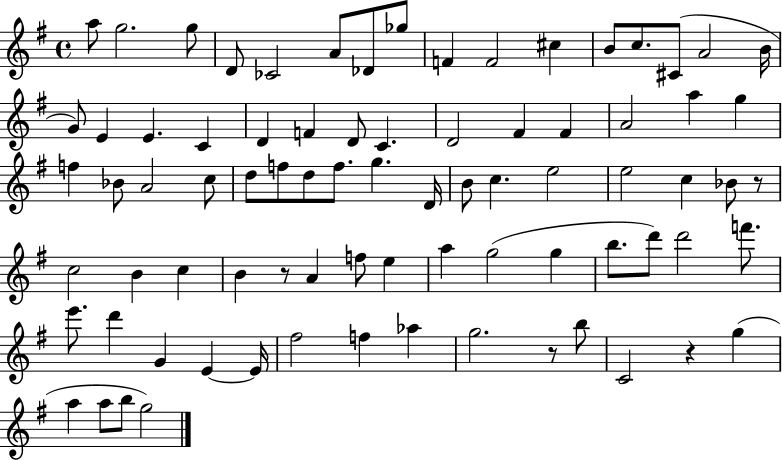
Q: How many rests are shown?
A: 4